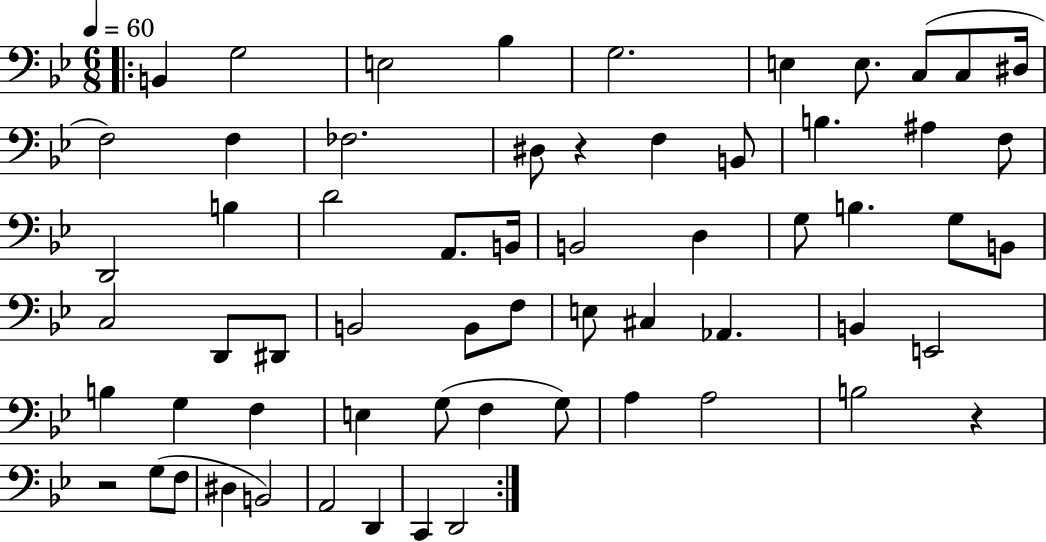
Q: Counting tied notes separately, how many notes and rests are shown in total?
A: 62